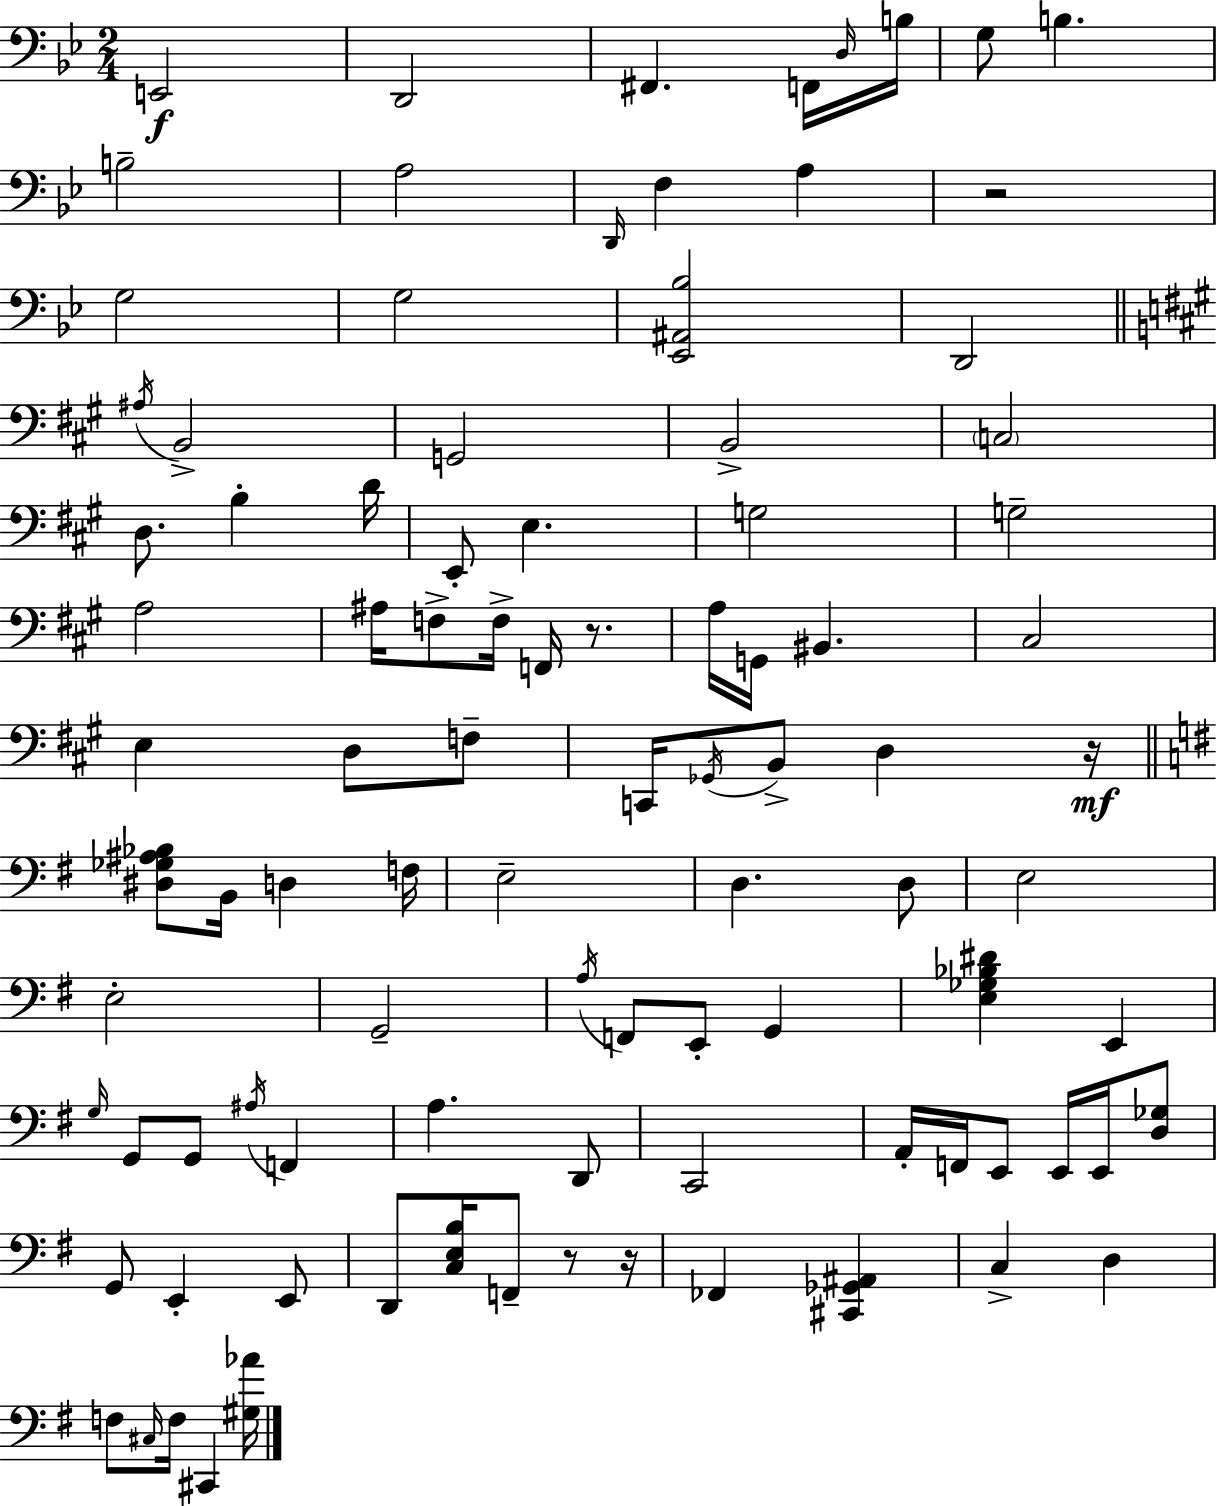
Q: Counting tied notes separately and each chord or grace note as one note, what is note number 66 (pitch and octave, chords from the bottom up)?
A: F2